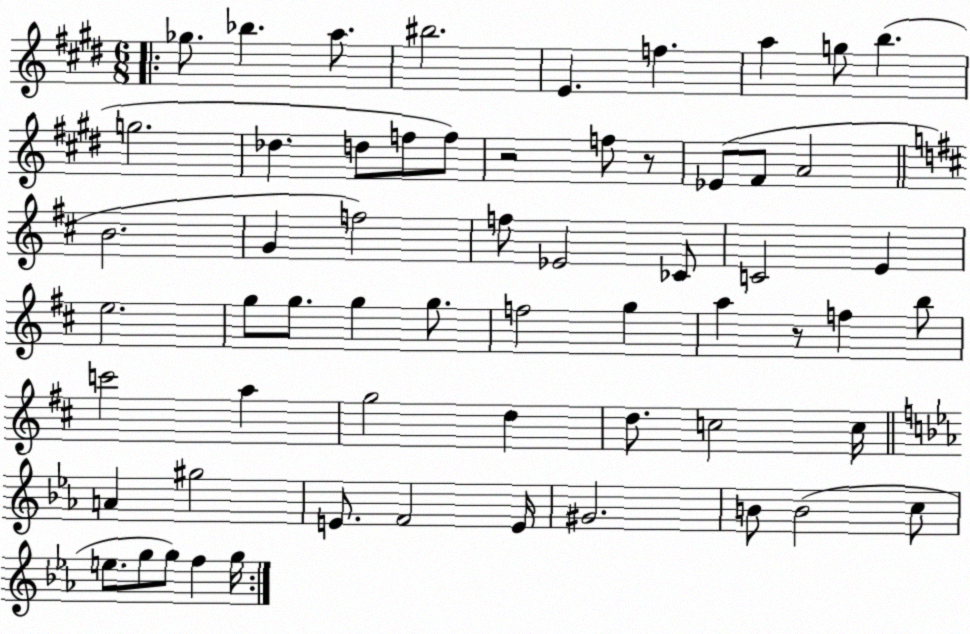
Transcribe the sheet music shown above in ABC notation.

X:1
T:
M:6/8
L:1/8
K:E
|: _g3/2 _b3 a3/2 | ^b6 | E3 =f3 | a2 =g (b3 |
=g6 | _d3 =d =f =f) | z4 =f z | (_E F A4 ||
K:Bm
B6 | G2 =f4) | =f _E4 _C | =C4 E2 |
e6 | g g3/2 g2 g3/2 | =f4 g2 | a2 z =f2 b |
=c'4 a2 | g4 d2 | d3/2 =c4 =c/2 ||
K:Cm
=A2 ^g4 | =E3/2 F4 =E/2 | ^G6 | =B (=B4 c |
=e3/2 g g) f2 g/2 :|